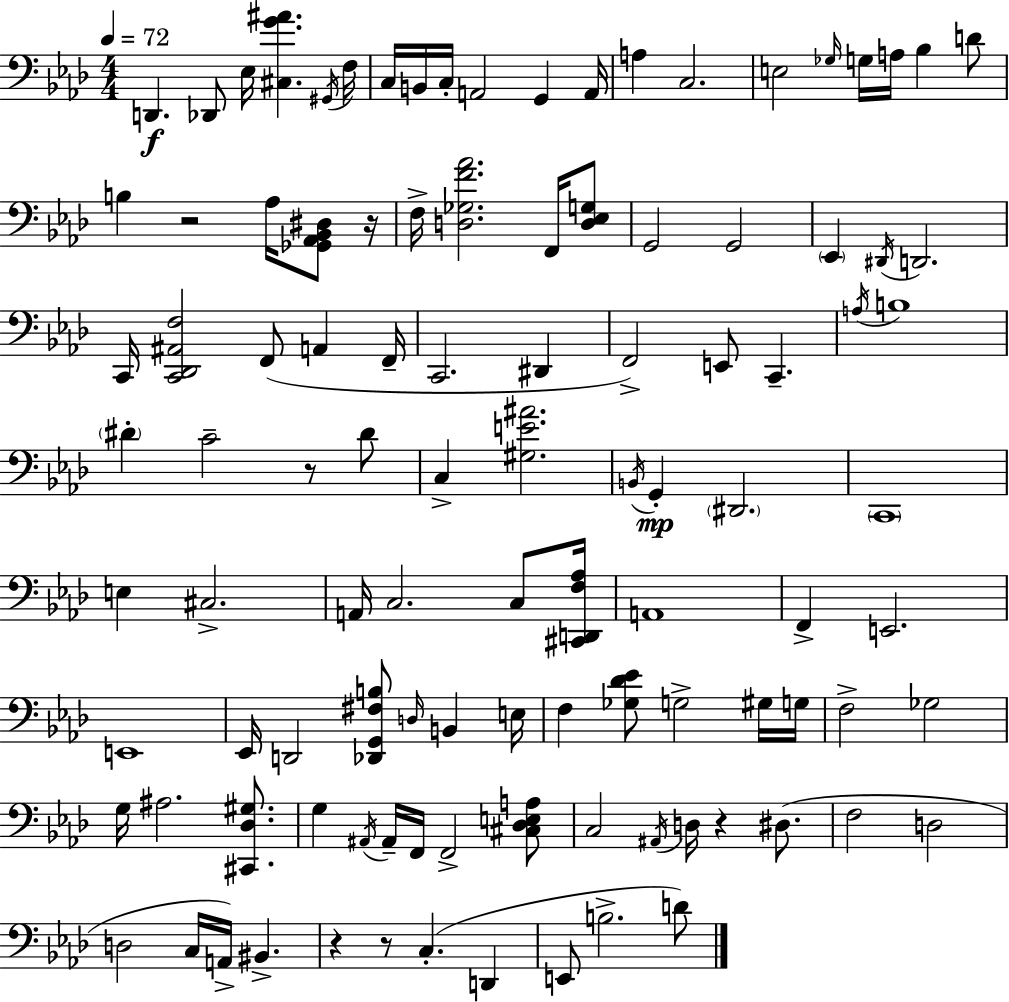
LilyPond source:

{
  \clef bass
  \numericTimeSignature
  \time 4/4
  \key aes \major
  \tempo 4 = 72
  d,4.\f des,8 ees16 <cis g' ais'>4. \acciaccatura { gis,16 } f16 | c16 b,16 c16-. a,2 g,4 a,16 | a4 c2. | e2 \grace { ges16 } g16 a16 bes4 d'8 | \break b4 r2 aes16 <ges, aes, bes, dis>8 r16 | f16-> <d ges f' aes'>2. f,16 <d ees g>8 | g,2 g,2 | \parenthesize ees,4 \acciaccatura { dis,16 } d,2. | \break c,16 <c, des, ais, f>2 f,8( a,4 f,16-- | c,2. dis,4 | f,2->) e,8 c,4.-- | \acciaccatura { a16 } b1 | \break \parenthesize dis'4-. c'2-- r8 dis'8 | c4-> <gis e' ais'>2. | \acciaccatura { b,16 } g,4-.\mp \parenthesize dis,2. | \parenthesize c,1 | \break e4 cis2.-> | a,16 c2. c8 <cis, d, f aes>16 | a,1 | f,4-> e,2. | \break e,1 | ees,16 d,2 <des, g, fis b>8 \grace { d16 } b,4 e16 | f4 <ges des' ees'>8 g2-> gis16 g16 | f2-> ges2 | \break g16 ais2. <cis, des gis>8. | g4 \acciaccatura { ais,16 } ais,16-- f,16 f,2-> <cis des e a>8 | c2 \acciaccatura { ais,16 } d16 r4 dis8.( | f2 d2 | \break d2 c16 a,16->) bis,4.-> | r4 r8 c4.-.( d,4 | e,8 b2.-> d'8) | \bar "|."
}